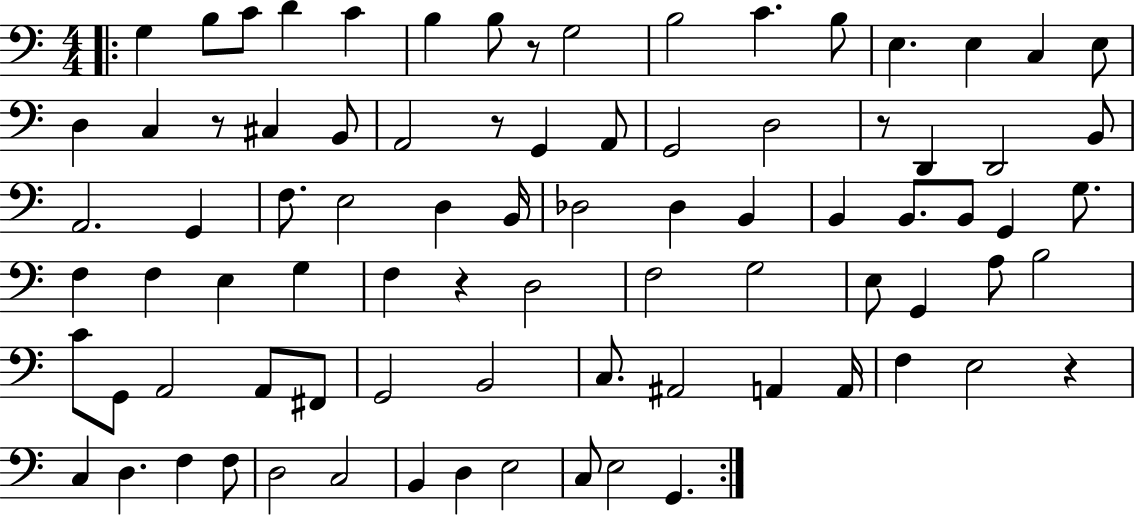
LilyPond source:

{
  \clef bass
  \numericTimeSignature
  \time 4/4
  \key c \major
  \repeat volta 2 { \bar ".|:" g4 b8 c'8 d'4 c'4 | b4 b8 r8 g2 | b2 c'4. b8 | e4. e4 c4 e8 | \break d4 c4 r8 cis4 b,8 | a,2 r8 g,4 a,8 | g,2 d2 | r8 d,4 d,2 b,8 | \break a,2. g,4 | f8. e2 d4 b,16 | des2 des4 b,4 | b,4 b,8. b,8 g,4 g8. | \break f4 f4 e4 g4 | f4 r4 d2 | f2 g2 | e8 g,4 a8 b2 | \break c'8 g,8 a,2 a,8 fis,8 | g,2 b,2 | c8. ais,2 a,4 a,16 | f4 e2 r4 | \break c4 d4. f4 f8 | d2 c2 | b,4 d4 e2 | c8 e2 g,4. | \break }
}